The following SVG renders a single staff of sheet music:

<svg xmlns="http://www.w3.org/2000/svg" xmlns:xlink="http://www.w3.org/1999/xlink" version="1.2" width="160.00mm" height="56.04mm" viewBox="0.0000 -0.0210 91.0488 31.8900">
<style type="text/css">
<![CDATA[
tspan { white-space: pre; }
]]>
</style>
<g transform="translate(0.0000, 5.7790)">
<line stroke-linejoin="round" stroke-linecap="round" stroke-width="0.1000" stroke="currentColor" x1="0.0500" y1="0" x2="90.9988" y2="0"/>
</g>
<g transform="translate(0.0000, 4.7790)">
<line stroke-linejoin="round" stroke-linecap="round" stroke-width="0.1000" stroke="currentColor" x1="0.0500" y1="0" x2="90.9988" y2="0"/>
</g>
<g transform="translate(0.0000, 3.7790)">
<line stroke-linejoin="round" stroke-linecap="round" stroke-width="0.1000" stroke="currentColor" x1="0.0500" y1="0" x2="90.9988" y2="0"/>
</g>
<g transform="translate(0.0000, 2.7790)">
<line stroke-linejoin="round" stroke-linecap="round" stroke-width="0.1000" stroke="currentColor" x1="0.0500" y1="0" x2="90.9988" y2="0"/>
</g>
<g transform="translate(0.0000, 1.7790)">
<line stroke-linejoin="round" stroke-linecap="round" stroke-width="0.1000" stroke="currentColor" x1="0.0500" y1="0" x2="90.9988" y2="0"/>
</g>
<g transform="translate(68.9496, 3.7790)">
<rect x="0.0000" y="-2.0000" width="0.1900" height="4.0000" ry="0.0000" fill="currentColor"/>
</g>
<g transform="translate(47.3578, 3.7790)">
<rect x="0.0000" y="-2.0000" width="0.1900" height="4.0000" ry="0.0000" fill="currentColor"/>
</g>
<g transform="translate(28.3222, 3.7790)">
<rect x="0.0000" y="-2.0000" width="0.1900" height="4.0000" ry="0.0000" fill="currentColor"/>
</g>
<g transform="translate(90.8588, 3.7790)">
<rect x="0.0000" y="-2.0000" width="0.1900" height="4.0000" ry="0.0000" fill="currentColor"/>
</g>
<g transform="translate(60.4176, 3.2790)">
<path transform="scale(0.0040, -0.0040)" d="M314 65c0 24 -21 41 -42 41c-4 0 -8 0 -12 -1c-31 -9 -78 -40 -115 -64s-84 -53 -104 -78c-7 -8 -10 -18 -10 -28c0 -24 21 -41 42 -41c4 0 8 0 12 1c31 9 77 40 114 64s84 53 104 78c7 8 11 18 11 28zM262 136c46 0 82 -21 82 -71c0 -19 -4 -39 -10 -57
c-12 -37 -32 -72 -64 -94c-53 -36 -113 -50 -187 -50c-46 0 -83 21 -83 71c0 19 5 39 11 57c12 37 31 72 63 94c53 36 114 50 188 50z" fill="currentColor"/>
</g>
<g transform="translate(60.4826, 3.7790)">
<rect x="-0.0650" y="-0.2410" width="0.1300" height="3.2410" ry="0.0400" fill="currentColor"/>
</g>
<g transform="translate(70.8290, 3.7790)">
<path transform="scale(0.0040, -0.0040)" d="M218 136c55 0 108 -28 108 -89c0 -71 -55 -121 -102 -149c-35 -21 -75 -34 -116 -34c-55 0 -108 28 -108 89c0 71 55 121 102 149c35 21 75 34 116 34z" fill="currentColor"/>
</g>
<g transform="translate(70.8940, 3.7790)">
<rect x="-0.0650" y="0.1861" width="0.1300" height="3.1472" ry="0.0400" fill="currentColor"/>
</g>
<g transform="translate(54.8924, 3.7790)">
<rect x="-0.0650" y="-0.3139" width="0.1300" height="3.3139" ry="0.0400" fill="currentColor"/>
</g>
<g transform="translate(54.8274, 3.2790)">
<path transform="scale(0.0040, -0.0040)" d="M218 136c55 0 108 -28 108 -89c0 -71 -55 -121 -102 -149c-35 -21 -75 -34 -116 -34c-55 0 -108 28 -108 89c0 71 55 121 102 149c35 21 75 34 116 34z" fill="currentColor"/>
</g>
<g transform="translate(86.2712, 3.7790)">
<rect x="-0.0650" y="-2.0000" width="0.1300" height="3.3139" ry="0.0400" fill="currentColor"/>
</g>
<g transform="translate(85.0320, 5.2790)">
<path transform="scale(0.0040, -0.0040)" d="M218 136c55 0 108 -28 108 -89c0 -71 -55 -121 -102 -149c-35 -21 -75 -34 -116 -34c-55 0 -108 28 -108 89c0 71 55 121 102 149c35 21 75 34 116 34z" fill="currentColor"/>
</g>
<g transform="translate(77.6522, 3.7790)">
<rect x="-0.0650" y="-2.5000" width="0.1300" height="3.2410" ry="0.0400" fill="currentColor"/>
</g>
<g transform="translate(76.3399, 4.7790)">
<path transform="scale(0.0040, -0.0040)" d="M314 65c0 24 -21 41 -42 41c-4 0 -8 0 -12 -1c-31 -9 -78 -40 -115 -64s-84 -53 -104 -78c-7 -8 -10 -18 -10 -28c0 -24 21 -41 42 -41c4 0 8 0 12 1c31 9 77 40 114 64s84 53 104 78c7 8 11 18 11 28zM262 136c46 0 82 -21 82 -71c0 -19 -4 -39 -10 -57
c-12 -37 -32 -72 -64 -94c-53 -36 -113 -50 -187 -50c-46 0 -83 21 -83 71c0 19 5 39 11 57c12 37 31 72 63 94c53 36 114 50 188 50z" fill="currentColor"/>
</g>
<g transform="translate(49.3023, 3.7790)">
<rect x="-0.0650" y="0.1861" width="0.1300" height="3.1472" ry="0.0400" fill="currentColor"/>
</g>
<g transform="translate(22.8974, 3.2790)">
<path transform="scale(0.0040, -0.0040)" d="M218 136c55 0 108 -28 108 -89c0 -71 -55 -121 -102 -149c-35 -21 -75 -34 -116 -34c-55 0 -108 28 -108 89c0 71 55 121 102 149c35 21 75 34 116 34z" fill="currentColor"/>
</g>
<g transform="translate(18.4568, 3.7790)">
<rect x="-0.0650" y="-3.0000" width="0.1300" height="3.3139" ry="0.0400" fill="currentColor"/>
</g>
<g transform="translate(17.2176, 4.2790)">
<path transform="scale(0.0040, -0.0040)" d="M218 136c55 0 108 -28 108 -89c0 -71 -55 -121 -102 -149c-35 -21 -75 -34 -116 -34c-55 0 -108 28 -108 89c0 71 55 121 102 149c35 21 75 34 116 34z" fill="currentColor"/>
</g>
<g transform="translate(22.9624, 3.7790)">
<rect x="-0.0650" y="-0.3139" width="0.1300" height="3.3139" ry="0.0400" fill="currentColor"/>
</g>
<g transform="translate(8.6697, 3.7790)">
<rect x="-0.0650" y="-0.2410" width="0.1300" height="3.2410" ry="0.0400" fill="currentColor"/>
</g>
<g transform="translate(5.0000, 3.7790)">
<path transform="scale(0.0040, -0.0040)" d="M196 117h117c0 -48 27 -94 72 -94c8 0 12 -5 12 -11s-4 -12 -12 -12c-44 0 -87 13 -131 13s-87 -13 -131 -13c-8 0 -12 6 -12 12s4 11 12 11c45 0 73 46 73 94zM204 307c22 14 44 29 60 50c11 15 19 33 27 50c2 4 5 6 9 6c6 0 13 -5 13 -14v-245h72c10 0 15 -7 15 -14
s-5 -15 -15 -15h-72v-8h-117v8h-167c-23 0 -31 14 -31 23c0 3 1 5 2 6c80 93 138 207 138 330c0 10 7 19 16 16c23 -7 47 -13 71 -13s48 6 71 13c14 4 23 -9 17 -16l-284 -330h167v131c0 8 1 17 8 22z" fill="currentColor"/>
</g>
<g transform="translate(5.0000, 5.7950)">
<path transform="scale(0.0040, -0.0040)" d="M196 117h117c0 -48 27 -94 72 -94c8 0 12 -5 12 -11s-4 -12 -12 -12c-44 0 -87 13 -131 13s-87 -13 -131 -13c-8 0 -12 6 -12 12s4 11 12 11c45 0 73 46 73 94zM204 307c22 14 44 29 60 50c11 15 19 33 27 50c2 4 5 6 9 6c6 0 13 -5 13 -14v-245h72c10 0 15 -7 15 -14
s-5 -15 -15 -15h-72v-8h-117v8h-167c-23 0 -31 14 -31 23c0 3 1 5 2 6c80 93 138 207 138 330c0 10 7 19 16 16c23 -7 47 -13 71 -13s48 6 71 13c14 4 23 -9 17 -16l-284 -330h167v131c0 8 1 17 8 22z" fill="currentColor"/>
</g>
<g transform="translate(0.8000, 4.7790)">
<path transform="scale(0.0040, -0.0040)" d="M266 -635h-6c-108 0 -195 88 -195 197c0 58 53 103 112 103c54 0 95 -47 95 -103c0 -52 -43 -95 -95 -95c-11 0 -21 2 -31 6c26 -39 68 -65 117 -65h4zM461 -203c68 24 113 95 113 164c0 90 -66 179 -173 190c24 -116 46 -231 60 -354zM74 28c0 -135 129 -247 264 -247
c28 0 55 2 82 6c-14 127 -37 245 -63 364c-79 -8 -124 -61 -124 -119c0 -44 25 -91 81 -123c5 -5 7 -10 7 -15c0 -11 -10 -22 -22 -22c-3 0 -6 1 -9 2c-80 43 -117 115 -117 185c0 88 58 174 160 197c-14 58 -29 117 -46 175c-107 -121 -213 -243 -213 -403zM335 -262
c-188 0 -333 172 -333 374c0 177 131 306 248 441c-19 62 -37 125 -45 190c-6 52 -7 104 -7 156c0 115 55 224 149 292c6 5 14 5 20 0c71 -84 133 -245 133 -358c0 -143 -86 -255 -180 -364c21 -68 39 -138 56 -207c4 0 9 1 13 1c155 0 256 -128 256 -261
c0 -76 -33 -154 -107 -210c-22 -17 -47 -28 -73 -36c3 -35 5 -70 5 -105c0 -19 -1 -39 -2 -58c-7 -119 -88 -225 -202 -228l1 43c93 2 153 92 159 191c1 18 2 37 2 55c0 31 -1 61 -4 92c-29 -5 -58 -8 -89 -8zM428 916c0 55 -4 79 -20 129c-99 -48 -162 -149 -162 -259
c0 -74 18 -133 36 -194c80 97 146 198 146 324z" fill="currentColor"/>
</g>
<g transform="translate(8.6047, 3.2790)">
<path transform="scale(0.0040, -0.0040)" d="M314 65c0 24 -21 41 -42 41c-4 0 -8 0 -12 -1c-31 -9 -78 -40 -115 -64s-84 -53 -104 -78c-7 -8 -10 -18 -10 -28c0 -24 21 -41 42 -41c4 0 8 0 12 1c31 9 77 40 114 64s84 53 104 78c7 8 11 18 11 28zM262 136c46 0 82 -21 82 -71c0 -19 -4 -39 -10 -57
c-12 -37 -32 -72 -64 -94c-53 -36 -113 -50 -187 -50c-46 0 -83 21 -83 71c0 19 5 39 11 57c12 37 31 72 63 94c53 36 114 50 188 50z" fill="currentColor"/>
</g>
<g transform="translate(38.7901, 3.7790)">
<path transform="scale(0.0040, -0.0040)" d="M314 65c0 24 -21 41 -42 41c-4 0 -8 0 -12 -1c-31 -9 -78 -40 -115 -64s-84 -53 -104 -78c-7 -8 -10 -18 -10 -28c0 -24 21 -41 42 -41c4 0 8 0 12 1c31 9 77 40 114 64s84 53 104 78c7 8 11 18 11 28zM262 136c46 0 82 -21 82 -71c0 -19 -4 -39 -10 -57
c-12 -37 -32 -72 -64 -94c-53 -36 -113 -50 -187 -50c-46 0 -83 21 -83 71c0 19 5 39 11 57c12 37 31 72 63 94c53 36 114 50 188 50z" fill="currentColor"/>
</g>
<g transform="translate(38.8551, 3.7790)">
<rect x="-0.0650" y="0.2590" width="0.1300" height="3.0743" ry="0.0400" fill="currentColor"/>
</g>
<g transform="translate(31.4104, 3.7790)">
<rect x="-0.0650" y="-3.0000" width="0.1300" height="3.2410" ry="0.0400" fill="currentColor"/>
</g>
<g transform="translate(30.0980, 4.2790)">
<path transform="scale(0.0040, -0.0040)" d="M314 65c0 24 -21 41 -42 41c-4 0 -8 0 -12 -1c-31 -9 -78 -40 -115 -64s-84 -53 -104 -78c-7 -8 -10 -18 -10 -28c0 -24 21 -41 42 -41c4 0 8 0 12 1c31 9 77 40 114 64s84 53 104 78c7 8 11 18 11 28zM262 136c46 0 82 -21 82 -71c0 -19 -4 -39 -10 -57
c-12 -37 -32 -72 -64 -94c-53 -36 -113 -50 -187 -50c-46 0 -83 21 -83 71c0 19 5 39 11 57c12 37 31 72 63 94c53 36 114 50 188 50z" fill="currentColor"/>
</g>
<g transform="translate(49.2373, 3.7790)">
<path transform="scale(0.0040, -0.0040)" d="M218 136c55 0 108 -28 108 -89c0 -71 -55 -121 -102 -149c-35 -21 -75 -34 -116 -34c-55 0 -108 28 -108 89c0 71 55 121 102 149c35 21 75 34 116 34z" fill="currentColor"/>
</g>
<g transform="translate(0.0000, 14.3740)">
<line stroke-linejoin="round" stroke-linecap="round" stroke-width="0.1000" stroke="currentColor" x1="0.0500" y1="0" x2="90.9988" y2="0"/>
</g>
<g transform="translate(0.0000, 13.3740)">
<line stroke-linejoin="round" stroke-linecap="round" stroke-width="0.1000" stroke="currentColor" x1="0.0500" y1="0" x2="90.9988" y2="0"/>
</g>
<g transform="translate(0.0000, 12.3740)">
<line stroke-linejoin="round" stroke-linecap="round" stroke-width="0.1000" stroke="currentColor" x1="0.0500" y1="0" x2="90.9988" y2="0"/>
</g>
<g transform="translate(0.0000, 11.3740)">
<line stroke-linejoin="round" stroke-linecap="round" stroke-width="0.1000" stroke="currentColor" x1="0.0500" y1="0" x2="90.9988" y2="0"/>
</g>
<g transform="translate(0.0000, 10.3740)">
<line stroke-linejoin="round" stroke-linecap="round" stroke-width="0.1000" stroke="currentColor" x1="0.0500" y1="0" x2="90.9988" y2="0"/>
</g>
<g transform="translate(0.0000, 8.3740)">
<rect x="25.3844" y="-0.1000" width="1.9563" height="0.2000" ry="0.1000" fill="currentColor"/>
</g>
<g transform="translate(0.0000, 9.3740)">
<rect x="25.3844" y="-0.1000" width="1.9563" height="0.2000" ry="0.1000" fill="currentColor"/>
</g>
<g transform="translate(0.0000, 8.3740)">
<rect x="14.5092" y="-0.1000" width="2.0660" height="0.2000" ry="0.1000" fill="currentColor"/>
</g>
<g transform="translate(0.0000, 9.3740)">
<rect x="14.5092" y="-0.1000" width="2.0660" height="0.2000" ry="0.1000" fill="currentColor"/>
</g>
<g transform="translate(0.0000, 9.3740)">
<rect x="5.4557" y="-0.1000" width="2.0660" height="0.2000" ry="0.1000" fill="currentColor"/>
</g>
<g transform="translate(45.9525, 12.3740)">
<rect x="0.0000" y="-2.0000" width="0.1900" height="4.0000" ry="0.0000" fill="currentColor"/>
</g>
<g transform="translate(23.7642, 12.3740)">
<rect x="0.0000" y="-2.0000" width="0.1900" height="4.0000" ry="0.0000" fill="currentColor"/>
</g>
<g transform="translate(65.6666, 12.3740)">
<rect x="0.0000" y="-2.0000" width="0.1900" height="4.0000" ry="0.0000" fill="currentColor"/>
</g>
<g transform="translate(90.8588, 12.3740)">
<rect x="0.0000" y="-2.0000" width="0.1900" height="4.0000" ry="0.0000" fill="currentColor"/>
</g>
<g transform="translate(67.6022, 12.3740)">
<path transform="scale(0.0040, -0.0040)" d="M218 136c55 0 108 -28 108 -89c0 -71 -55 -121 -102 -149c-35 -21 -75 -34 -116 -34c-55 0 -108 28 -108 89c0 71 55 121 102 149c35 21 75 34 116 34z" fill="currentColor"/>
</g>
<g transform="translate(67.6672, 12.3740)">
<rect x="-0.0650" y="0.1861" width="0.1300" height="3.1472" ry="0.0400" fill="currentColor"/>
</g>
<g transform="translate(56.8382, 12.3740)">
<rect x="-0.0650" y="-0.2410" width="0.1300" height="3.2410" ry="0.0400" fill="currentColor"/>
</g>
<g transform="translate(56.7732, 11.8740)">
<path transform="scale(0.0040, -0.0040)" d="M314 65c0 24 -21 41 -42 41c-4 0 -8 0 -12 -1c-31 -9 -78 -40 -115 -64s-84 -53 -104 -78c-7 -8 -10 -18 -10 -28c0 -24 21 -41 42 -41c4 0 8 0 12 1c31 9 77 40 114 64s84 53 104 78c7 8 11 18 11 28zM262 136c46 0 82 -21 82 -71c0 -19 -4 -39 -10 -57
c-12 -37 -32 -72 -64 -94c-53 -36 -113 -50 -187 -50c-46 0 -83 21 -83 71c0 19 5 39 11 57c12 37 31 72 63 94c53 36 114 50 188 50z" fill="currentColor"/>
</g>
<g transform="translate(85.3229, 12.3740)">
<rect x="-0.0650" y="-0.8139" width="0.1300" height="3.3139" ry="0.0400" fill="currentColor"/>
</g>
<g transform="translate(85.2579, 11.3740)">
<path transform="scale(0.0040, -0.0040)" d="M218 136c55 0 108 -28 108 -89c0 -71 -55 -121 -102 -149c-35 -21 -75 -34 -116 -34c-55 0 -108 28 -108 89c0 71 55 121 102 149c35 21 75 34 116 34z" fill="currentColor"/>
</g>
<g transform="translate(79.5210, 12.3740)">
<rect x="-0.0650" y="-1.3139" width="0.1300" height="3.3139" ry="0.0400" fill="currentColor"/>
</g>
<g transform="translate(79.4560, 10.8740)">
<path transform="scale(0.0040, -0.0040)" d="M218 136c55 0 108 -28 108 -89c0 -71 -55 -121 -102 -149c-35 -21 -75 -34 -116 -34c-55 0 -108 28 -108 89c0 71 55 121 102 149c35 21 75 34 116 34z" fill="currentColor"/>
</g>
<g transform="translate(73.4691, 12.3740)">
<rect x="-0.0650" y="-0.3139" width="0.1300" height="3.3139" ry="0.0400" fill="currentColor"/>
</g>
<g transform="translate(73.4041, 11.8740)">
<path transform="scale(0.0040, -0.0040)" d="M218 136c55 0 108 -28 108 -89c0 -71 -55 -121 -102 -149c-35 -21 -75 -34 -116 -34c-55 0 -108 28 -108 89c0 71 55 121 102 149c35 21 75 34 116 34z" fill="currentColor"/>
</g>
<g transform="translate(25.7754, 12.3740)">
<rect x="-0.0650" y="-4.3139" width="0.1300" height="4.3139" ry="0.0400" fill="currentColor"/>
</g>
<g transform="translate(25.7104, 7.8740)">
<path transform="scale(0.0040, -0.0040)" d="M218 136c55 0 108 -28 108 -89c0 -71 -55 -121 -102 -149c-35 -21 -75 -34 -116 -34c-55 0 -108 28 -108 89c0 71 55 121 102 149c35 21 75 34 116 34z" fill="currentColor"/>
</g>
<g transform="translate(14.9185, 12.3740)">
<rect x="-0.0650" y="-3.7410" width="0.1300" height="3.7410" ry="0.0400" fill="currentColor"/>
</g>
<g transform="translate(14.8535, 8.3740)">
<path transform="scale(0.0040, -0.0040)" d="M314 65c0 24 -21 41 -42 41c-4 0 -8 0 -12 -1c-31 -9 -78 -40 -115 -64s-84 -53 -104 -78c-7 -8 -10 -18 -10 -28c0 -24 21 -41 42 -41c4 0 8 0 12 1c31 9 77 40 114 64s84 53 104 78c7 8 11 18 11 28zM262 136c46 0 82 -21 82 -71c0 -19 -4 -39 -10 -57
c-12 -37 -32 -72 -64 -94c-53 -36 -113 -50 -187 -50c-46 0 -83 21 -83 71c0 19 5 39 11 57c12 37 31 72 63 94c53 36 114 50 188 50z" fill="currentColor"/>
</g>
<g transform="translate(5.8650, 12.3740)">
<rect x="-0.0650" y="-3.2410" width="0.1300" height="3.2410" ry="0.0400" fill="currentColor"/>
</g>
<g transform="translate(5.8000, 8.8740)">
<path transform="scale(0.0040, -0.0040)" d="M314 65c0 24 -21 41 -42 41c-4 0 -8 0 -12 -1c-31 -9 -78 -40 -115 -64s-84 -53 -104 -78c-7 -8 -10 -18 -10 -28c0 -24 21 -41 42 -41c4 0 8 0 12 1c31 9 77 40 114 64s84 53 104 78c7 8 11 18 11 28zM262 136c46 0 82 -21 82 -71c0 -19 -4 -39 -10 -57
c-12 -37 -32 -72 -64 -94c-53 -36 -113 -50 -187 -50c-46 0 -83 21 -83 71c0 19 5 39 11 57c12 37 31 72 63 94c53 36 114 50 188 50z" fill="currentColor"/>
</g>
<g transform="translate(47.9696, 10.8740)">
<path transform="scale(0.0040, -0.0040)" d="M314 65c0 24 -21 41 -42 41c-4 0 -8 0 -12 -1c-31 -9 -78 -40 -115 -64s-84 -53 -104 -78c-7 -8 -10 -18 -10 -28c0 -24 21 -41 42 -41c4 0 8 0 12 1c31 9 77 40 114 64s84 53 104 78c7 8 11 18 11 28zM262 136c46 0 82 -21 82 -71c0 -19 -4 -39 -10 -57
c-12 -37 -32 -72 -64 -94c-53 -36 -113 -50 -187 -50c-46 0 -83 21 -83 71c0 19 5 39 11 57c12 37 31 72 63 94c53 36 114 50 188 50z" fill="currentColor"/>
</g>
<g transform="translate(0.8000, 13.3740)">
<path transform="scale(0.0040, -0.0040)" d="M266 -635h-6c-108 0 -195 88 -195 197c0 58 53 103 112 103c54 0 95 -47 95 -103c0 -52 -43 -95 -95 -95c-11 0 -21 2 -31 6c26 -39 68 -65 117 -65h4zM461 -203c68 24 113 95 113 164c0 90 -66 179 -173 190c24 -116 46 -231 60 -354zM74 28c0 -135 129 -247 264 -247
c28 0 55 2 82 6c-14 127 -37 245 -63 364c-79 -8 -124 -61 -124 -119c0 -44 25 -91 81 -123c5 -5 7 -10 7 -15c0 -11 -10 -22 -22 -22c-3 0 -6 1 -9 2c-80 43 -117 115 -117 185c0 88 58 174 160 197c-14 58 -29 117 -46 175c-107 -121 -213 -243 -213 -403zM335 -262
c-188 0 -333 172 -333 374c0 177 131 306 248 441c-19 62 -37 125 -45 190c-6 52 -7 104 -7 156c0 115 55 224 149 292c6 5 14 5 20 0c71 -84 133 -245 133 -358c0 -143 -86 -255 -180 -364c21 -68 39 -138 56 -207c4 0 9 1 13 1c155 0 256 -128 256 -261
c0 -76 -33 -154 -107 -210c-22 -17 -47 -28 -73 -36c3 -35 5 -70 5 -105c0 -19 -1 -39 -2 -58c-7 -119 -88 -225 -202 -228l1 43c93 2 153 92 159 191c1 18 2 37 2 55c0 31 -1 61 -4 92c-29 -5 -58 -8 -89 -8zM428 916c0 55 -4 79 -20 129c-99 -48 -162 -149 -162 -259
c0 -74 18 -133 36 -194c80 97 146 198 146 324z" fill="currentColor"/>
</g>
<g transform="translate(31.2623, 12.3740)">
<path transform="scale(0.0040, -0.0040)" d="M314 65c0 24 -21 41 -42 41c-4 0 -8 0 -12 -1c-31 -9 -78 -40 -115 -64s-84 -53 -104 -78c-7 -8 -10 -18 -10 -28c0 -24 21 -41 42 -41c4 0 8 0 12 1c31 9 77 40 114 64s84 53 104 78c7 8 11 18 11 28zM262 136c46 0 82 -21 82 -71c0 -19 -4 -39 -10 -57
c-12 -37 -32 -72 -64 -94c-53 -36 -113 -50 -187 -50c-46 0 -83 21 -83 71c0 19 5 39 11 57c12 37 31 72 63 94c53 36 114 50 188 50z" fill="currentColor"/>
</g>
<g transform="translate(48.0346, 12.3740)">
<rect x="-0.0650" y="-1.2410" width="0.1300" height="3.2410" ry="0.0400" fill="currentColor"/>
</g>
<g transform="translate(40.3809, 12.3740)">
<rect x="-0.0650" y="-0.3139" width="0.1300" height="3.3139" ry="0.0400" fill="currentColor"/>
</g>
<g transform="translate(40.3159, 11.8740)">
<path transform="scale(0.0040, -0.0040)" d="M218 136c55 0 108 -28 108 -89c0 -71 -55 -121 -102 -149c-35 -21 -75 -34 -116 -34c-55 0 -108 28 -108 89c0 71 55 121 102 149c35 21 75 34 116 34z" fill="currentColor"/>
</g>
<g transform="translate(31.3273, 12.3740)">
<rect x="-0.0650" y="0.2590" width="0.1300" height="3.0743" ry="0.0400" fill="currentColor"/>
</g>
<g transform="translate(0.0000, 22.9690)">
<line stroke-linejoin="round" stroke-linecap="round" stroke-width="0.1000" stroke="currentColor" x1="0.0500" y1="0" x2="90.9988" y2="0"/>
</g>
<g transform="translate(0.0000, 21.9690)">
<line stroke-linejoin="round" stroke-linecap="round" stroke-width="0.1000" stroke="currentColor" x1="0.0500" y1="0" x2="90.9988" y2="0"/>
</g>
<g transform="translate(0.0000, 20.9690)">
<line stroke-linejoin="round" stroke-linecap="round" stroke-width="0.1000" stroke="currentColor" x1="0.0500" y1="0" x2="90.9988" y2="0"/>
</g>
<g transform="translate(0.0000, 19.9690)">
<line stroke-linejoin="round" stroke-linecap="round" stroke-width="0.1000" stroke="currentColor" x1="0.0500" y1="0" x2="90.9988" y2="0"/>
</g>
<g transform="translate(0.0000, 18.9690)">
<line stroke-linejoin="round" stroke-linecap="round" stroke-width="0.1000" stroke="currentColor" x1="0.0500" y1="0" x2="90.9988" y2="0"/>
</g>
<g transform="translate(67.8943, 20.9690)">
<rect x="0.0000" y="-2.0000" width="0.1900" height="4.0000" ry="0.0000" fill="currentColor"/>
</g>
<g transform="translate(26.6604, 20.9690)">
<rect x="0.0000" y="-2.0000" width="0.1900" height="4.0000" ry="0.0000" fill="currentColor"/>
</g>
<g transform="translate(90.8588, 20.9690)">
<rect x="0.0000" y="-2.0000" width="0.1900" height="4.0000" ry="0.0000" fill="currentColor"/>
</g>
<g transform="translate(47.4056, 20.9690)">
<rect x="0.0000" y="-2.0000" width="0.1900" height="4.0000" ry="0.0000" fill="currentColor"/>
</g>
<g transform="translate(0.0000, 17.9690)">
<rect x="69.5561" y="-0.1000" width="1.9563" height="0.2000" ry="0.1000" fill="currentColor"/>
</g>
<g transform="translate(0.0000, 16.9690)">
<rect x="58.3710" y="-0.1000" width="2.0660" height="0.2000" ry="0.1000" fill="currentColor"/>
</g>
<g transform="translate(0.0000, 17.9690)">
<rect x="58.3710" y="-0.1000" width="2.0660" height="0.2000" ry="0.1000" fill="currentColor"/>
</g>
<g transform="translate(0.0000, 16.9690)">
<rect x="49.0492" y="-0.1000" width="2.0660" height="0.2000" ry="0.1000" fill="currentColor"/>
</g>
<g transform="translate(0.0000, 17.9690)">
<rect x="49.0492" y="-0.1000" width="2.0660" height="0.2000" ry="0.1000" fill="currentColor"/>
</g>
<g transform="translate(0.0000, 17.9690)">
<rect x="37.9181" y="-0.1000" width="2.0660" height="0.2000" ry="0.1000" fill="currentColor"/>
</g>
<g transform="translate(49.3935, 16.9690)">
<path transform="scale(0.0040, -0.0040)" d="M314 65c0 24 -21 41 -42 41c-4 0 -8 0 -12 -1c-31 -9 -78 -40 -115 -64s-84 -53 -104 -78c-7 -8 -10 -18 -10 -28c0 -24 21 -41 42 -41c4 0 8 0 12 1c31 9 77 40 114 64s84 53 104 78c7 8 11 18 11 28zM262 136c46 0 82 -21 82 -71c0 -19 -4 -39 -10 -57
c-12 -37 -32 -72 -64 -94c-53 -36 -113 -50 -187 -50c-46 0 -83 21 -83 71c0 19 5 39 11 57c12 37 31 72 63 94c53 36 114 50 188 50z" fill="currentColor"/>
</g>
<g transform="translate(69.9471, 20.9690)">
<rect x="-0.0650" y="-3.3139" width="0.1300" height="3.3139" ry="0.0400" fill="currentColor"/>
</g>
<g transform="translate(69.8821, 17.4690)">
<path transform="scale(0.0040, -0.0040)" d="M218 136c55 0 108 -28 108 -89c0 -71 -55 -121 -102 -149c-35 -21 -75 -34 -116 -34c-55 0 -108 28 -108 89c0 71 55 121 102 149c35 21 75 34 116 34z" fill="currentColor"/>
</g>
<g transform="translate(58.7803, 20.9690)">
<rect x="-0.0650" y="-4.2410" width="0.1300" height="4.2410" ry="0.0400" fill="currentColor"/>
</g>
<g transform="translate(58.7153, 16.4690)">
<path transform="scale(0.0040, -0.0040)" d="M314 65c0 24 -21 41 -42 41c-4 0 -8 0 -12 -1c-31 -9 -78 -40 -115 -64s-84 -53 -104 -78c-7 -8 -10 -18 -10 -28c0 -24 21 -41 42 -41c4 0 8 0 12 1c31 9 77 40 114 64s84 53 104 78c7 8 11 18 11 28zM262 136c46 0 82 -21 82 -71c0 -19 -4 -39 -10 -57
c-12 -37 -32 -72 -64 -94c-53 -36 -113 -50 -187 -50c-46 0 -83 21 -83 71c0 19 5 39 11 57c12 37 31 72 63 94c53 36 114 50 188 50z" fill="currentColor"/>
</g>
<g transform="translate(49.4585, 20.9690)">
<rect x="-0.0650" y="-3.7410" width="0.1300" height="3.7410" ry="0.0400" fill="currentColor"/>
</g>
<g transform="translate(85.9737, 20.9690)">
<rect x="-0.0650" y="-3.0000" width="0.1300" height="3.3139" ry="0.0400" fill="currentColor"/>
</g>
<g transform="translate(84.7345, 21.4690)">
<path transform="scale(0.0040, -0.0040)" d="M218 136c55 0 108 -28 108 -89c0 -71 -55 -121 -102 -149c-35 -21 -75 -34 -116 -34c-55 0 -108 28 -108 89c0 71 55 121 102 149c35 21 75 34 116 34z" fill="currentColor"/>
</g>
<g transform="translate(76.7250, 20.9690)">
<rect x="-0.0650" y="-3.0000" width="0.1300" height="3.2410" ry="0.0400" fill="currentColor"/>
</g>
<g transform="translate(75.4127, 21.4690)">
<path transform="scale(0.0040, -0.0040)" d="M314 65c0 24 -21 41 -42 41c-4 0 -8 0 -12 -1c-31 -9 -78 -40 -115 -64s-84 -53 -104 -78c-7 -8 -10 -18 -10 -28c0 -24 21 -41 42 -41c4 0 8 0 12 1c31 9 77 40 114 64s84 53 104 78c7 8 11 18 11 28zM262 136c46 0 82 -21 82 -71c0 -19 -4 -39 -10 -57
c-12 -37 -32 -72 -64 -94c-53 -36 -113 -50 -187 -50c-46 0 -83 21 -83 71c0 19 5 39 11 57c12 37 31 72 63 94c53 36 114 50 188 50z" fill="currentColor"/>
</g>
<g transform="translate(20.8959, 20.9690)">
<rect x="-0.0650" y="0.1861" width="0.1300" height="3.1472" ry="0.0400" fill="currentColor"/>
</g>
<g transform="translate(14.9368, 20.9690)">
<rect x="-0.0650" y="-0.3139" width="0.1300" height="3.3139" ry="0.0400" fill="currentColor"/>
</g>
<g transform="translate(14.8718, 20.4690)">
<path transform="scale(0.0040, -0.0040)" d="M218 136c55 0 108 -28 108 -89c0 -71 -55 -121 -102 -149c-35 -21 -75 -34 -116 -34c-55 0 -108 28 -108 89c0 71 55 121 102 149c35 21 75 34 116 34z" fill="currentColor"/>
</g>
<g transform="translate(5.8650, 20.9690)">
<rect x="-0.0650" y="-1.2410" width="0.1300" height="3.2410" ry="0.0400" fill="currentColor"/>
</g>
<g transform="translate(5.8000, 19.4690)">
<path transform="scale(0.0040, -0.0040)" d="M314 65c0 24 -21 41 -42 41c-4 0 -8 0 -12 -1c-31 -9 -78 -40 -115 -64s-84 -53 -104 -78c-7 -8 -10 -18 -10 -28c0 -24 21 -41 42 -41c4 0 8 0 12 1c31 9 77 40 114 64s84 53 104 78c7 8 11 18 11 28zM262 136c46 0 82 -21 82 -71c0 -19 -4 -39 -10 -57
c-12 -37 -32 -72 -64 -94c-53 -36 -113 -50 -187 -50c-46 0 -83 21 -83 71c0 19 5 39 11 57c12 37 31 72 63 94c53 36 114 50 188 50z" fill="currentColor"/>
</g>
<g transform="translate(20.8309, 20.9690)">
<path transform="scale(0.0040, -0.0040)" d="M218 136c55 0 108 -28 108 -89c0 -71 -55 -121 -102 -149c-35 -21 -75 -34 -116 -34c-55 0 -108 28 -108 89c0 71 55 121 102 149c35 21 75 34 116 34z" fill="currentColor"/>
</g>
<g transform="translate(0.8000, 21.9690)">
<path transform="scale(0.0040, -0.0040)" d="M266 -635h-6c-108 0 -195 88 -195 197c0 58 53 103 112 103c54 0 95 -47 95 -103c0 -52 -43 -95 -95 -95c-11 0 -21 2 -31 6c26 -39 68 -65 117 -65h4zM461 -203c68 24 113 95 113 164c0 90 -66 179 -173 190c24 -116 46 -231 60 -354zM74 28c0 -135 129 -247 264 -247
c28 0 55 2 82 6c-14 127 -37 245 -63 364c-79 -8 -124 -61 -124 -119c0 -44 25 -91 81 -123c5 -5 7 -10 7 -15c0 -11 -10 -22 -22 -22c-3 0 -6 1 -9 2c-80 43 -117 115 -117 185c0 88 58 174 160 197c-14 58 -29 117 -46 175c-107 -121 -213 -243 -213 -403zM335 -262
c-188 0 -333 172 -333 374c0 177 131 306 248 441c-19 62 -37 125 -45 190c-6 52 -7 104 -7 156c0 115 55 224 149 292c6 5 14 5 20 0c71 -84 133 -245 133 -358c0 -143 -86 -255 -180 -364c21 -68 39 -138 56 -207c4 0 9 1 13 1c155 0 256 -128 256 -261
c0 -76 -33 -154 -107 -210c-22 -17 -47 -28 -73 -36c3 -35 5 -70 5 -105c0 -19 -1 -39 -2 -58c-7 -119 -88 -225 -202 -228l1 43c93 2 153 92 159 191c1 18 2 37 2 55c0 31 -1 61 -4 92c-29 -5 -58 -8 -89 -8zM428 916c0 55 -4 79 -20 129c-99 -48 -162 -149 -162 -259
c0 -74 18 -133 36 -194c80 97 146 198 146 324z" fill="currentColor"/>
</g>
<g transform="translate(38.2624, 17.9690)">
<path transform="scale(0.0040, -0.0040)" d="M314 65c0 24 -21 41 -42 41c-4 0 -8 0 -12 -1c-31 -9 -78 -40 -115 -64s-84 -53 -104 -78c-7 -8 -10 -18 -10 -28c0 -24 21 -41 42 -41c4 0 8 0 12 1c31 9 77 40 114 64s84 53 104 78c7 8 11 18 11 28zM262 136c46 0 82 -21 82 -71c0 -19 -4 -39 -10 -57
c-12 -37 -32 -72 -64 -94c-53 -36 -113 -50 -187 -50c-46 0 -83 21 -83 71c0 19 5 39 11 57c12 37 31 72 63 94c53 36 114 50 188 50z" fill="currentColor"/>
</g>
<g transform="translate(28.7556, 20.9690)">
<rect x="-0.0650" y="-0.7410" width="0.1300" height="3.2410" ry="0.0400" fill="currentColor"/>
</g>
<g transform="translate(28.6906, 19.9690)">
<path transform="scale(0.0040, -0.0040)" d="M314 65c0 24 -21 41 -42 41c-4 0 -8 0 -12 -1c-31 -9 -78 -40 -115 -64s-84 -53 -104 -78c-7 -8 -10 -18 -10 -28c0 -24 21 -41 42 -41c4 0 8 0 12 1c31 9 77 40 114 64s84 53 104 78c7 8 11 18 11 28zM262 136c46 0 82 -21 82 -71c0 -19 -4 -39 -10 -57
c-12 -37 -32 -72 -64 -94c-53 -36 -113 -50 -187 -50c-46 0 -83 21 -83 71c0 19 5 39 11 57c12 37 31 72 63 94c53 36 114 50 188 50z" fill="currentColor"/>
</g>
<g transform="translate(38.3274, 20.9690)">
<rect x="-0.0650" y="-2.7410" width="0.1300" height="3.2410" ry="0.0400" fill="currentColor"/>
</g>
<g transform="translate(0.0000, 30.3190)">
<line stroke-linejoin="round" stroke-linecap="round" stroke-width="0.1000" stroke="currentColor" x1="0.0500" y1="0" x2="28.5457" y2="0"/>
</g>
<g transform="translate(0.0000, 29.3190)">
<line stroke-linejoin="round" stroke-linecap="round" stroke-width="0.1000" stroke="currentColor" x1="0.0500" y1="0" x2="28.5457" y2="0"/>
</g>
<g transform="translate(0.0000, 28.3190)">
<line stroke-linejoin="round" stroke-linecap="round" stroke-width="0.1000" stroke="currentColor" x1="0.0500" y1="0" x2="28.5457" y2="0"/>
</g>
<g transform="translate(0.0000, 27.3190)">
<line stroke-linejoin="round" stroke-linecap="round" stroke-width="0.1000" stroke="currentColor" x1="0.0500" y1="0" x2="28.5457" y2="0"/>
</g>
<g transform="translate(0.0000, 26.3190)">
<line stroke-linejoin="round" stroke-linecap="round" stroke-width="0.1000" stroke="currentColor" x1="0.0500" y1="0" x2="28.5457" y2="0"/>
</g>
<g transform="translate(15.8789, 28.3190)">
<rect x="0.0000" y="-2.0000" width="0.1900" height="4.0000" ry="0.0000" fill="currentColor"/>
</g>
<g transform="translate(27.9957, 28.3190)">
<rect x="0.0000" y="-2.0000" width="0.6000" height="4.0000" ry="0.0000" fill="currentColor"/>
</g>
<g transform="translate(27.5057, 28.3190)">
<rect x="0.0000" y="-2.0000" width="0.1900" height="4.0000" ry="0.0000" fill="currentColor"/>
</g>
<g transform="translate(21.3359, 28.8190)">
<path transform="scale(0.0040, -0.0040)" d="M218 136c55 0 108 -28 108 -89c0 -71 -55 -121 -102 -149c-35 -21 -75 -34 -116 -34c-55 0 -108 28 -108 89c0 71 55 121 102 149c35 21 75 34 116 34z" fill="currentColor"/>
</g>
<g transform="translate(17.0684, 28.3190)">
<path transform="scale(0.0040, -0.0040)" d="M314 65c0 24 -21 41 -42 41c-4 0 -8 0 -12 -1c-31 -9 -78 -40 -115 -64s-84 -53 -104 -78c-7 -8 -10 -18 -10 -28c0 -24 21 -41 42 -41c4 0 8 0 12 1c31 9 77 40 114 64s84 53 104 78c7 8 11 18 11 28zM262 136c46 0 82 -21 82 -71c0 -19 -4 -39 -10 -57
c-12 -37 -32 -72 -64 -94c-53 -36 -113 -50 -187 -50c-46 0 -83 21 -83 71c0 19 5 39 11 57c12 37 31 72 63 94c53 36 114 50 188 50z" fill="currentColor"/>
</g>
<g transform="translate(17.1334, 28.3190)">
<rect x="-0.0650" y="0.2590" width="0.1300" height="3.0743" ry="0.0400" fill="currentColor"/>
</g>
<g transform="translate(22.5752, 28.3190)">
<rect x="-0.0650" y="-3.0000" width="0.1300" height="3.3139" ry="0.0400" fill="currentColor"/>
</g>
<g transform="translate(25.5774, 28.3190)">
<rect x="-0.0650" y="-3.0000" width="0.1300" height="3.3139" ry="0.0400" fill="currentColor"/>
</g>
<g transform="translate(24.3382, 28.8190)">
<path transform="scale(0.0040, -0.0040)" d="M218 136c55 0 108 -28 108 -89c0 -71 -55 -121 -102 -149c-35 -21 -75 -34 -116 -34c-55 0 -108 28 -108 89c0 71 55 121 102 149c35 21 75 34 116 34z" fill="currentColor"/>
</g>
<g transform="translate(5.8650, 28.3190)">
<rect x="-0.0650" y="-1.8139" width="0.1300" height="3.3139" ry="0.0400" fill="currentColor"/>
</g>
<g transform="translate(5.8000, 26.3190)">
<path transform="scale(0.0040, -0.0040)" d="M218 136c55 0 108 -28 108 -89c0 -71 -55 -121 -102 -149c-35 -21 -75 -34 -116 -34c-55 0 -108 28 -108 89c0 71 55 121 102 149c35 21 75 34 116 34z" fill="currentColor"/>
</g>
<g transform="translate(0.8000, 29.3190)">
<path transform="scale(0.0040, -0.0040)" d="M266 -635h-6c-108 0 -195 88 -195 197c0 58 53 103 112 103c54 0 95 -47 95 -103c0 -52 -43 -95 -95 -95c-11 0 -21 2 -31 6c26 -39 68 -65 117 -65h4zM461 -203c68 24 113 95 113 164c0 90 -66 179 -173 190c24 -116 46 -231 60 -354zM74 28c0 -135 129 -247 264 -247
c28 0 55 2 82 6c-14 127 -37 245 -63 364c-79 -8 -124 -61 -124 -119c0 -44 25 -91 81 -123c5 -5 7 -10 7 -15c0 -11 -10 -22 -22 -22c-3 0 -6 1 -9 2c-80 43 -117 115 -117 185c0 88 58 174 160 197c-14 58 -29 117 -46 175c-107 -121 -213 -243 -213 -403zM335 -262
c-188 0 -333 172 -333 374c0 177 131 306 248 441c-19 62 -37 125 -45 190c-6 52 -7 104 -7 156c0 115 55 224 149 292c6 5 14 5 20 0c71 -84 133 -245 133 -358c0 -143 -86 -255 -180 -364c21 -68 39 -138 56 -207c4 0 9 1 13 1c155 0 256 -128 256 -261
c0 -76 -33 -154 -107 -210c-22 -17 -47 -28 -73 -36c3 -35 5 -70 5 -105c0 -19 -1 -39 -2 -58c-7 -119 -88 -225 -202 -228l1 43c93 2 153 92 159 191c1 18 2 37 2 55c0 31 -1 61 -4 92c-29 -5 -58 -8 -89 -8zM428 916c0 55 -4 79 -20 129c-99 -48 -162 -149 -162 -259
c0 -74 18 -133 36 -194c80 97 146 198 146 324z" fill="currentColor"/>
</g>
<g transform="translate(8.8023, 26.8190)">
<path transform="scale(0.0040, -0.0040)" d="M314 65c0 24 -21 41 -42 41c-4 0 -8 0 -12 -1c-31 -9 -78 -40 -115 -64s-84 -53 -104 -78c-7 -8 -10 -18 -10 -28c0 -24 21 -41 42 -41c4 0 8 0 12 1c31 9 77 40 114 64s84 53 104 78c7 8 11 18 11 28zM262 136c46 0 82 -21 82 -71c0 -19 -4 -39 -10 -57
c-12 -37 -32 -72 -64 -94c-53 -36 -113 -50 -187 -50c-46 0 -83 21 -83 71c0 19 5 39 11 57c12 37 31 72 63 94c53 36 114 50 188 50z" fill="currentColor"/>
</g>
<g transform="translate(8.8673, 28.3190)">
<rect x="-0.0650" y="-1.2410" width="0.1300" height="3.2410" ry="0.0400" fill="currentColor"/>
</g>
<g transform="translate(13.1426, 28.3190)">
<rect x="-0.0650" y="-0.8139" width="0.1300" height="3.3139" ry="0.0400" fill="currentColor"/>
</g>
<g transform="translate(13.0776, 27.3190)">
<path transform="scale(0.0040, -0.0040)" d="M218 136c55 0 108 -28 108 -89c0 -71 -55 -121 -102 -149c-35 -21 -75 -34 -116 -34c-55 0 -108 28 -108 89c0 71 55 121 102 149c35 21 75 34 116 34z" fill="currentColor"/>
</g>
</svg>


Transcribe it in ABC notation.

X:1
T:
M:4/4
L:1/8
K:C
c4 A2 c2 | A4 B4 | B2 c2 c4 | B2 G4 F2 |
b4 c'4 | d'2 B4 c2 | e4 c4 | B2 c2 e2 d2 |
e4 c2 B2 | d4 a4 | c'4 d'4 | b2 A4 A2 |
f2 e4 d2 | B4 A2 A2 |]